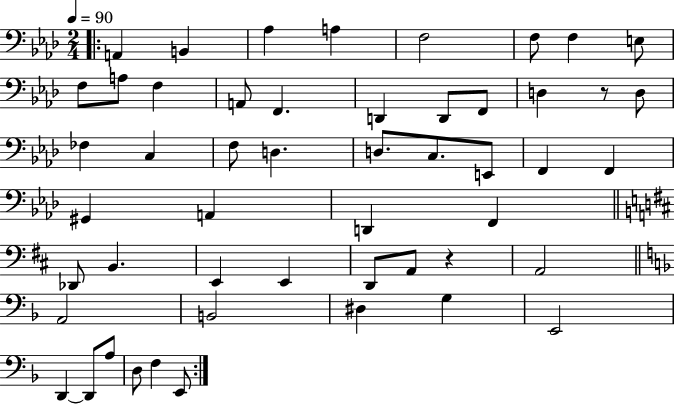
A2/q B2/q Ab3/q A3/q F3/h F3/e F3/q E3/e F3/e A3/e F3/q A2/e F2/q. D2/q D2/e F2/e D3/q R/e D3/e Fb3/q C3/q F3/e D3/q. D3/e. C3/e. E2/e F2/q F2/q G#2/q A2/q D2/q F2/q Db2/e B2/q. E2/q E2/q D2/e A2/e R/q A2/h A2/h B2/h D#3/q G3/q E2/h D2/q D2/e A3/e D3/e F3/q E2/e